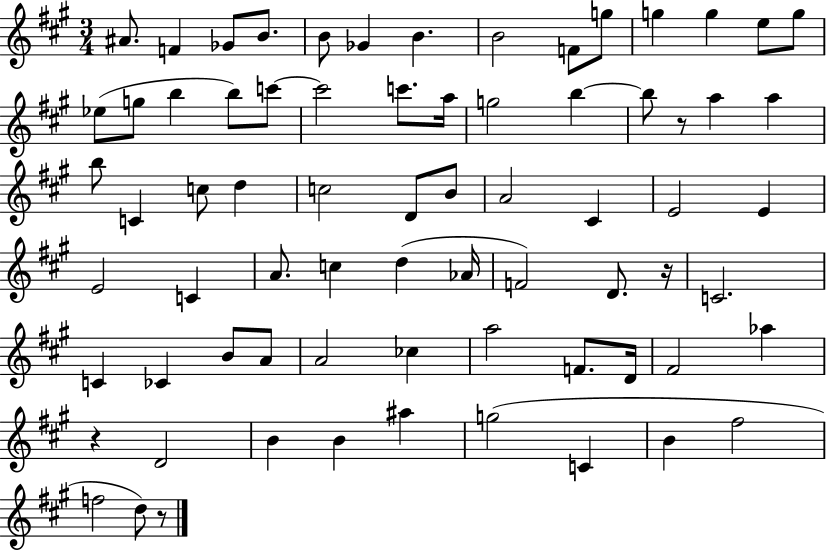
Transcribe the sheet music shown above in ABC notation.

X:1
T:
M:3/4
L:1/8
K:A
^A3/2 =F2 _G B3/2 | B _G2 B3 | B4 =F =g | =g2 =g2 e =g |
(_e =g b2 b) =c'- | =c'4 =c'3/2 a/2 | =g4 b2- | b z a2 a2 |
b =C2 =c d2 | =c4 D B | A4 C2 | E4 E2 |
E4 =C2 | A3/2 =c2 (d2 _A/2 | =F4) D3/2 z/2 | =C6 |
=C2 _C2 B A | A4 _c2 | a4 =F3/2 D/2 | F4 _a2 |
z2 D4 | B2 B2 ^a2 | (=g4 =C2 | B2 f4 |
=f4 d) z |]